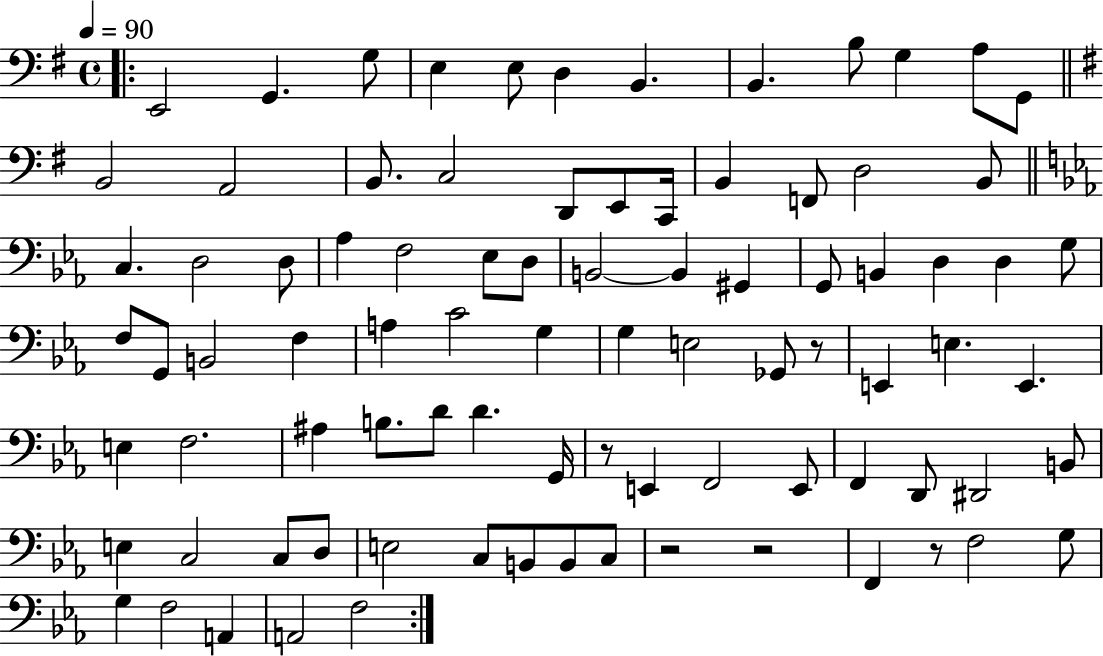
{
  \clef bass
  \time 4/4
  \defaultTimeSignature
  \key g \major
  \tempo 4 = 90
  \repeat volta 2 { \bar ".|:" e,2 g,4. g8 | e4 e8 d4 b,4. | b,4. b8 g4 a8 g,8 | \bar "||" \break \key e \minor b,2 a,2 | b,8. c2 d,8 e,8 c,16 | b,4 f,8 d2 b,8 | \bar "||" \break \key ees \major c4. d2 d8 | aes4 f2 ees8 d8 | b,2~ b,4 gis,4 | g,8 b,4 d4 d4 g8 | \break f8 g,8 b,2 f4 | a4 c'2 g4 | g4 e2 ges,8 r8 | e,4 e4. e,4. | \break e4 f2. | ais4 b8. d'8 d'4. g,16 | r8 e,4 f,2 e,8 | f,4 d,8 dis,2 b,8 | \break e4 c2 c8 d8 | e2 c8 b,8 b,8 c8 | r2 r2 | f,4 r8 f2 g8 | \break g4 f2 a,4 | a,2 f2 | }
}